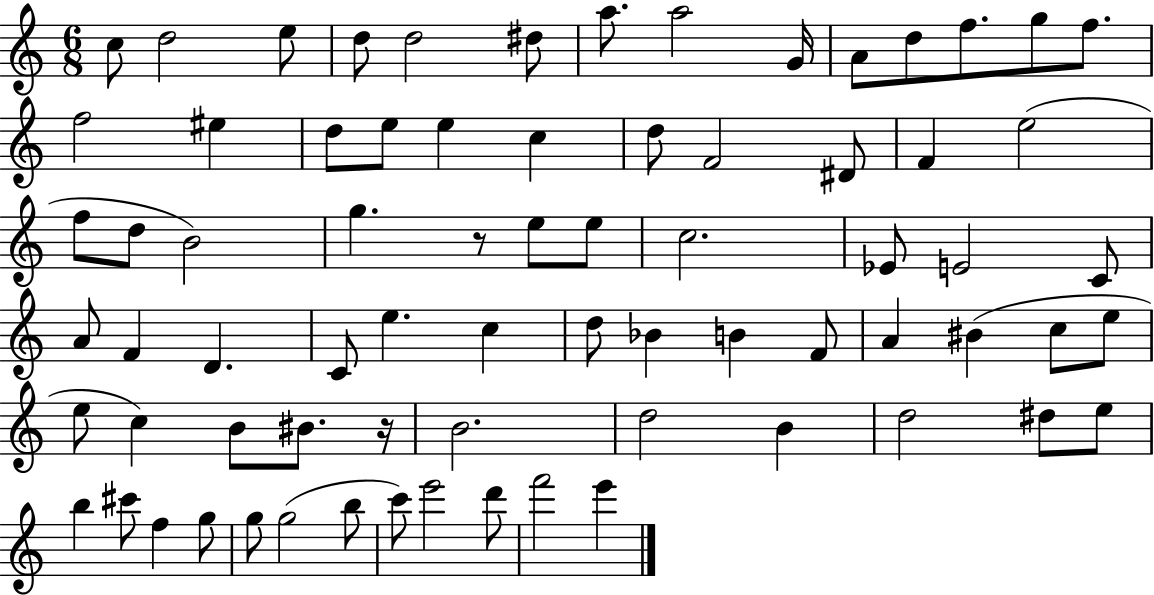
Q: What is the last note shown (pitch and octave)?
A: E6